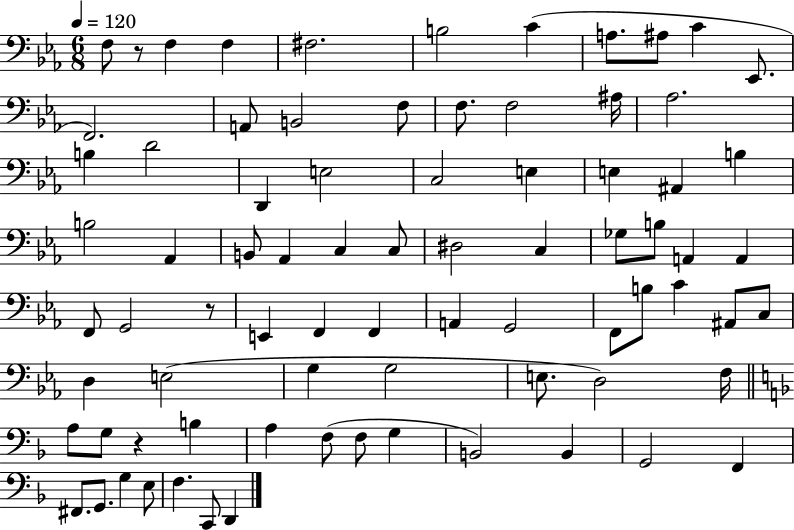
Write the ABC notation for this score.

X:1
T:
M:6/8
L:1/8
Q:1/4=120
K:Eb clef=bass
F, z F,2 F,2 | ^F,6 | =B,4 (C2 | =A,3/2 ^A, C2 E,,3/2 |
F,,6) | =A,, =B,,4 F, | F,3/2 F,4 ^A,/2 | A,6 |
=B,2 D4 | D,,2 =E,4 | C,4 =E,2 | =E,2 ^A,,2 =B,2 |
=B,4 A,,2 | =B,, A,,2 C,2 C, | ^D,4 C,2 | _G, =B, =A,,2 =A,,2 |
F,, G,,4 z | =E,,2 F,,2 F,,2 | =A,,2 G,,4 | F,, =B, C2 ^A,, C, |
D,2 (=E,4 | G,2 G,4 | =E,3/2 D,4) F,/2 ||
K:Dm clef=bass
A, G, z2 =B,2 | A,2 (F, F, G,2 | =B,,4) =B,,2 | G,,4 F,,2 |
^F,,3/2 G,,3/2 G,2 E, | F,3 C,, D,,2 |]